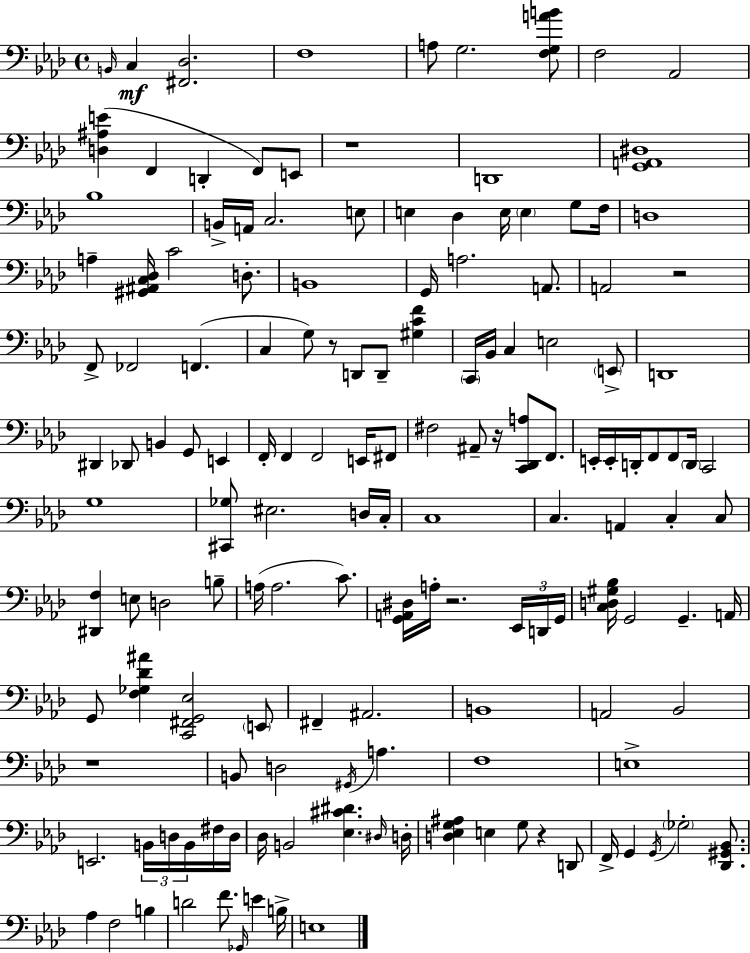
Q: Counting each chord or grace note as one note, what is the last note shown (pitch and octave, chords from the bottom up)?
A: E3